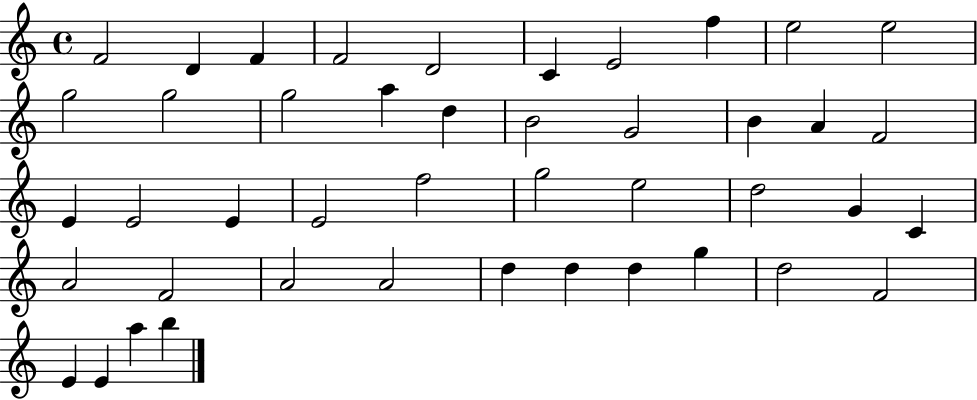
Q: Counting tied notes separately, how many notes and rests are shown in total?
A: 44